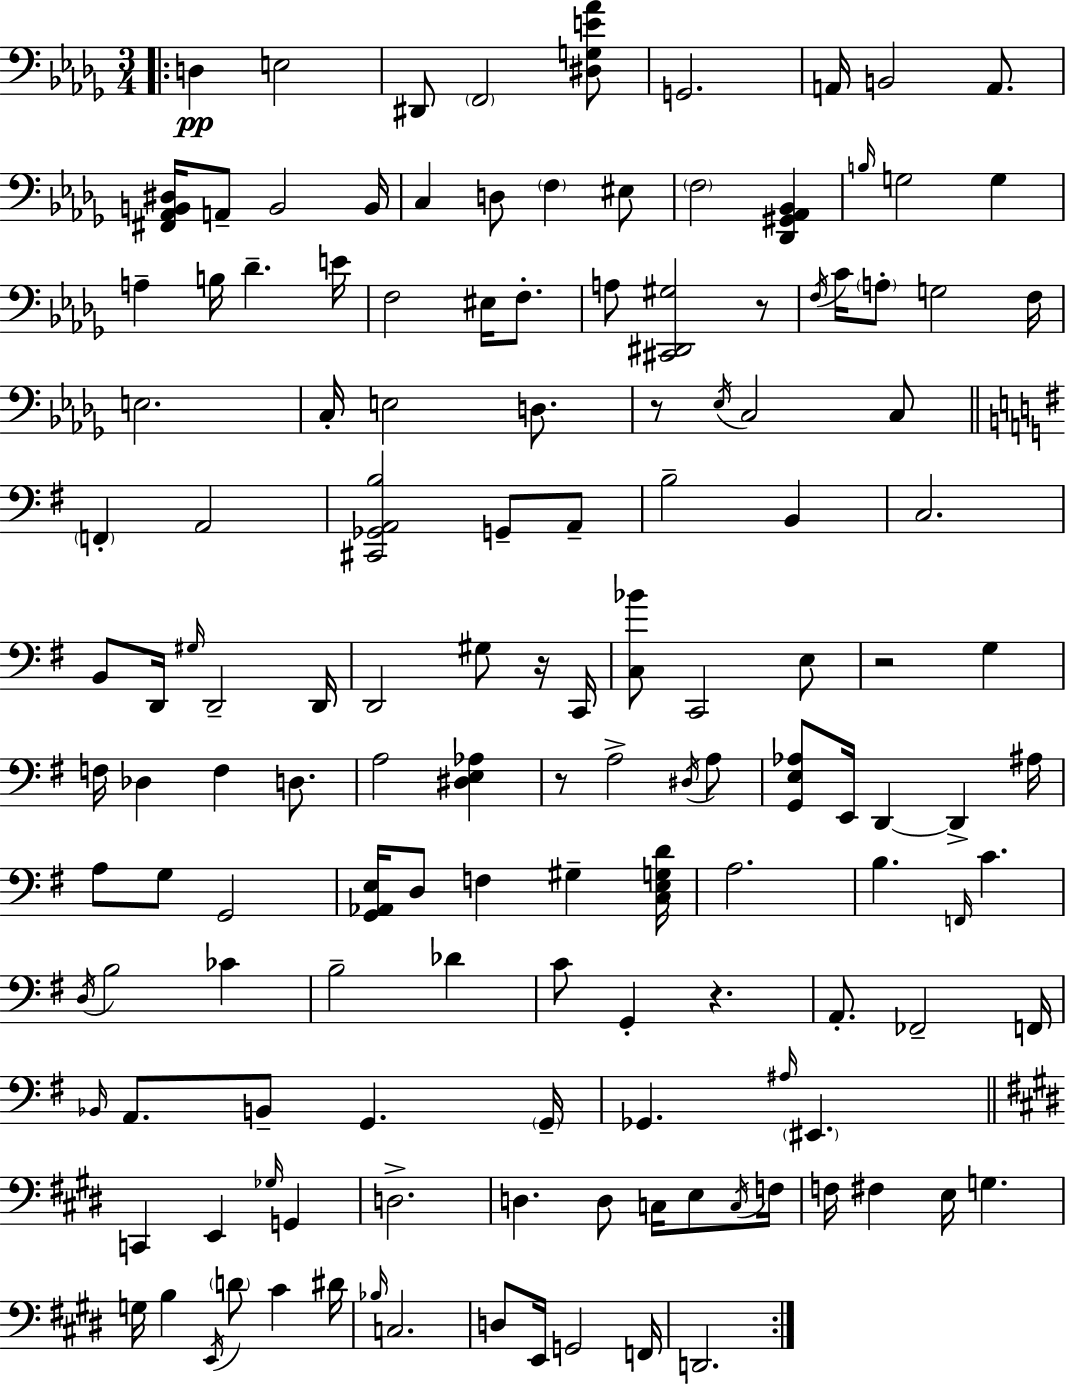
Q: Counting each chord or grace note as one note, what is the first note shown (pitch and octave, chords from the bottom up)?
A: D3